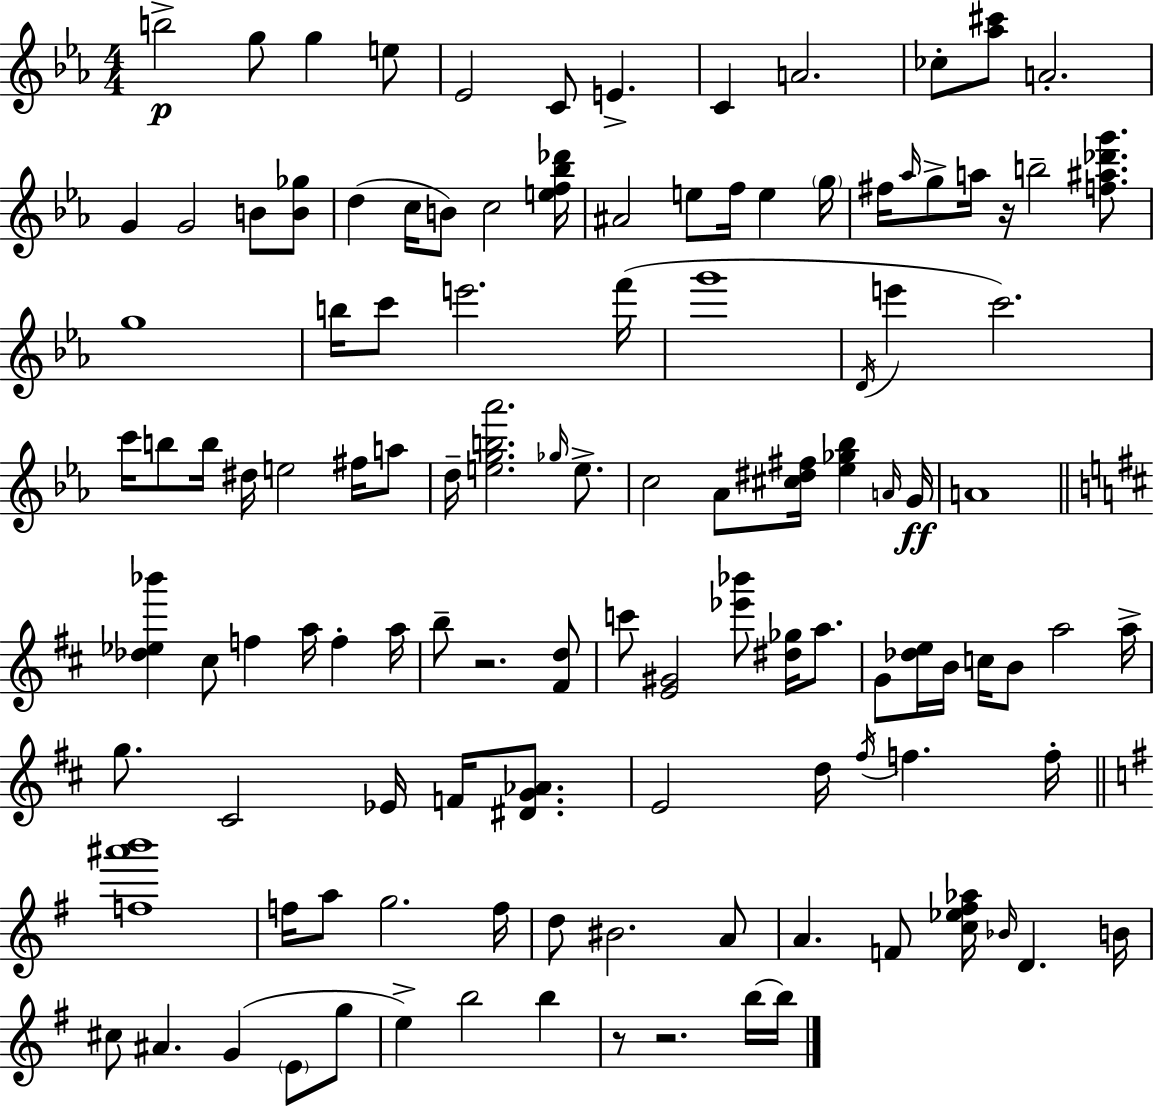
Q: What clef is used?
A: treble